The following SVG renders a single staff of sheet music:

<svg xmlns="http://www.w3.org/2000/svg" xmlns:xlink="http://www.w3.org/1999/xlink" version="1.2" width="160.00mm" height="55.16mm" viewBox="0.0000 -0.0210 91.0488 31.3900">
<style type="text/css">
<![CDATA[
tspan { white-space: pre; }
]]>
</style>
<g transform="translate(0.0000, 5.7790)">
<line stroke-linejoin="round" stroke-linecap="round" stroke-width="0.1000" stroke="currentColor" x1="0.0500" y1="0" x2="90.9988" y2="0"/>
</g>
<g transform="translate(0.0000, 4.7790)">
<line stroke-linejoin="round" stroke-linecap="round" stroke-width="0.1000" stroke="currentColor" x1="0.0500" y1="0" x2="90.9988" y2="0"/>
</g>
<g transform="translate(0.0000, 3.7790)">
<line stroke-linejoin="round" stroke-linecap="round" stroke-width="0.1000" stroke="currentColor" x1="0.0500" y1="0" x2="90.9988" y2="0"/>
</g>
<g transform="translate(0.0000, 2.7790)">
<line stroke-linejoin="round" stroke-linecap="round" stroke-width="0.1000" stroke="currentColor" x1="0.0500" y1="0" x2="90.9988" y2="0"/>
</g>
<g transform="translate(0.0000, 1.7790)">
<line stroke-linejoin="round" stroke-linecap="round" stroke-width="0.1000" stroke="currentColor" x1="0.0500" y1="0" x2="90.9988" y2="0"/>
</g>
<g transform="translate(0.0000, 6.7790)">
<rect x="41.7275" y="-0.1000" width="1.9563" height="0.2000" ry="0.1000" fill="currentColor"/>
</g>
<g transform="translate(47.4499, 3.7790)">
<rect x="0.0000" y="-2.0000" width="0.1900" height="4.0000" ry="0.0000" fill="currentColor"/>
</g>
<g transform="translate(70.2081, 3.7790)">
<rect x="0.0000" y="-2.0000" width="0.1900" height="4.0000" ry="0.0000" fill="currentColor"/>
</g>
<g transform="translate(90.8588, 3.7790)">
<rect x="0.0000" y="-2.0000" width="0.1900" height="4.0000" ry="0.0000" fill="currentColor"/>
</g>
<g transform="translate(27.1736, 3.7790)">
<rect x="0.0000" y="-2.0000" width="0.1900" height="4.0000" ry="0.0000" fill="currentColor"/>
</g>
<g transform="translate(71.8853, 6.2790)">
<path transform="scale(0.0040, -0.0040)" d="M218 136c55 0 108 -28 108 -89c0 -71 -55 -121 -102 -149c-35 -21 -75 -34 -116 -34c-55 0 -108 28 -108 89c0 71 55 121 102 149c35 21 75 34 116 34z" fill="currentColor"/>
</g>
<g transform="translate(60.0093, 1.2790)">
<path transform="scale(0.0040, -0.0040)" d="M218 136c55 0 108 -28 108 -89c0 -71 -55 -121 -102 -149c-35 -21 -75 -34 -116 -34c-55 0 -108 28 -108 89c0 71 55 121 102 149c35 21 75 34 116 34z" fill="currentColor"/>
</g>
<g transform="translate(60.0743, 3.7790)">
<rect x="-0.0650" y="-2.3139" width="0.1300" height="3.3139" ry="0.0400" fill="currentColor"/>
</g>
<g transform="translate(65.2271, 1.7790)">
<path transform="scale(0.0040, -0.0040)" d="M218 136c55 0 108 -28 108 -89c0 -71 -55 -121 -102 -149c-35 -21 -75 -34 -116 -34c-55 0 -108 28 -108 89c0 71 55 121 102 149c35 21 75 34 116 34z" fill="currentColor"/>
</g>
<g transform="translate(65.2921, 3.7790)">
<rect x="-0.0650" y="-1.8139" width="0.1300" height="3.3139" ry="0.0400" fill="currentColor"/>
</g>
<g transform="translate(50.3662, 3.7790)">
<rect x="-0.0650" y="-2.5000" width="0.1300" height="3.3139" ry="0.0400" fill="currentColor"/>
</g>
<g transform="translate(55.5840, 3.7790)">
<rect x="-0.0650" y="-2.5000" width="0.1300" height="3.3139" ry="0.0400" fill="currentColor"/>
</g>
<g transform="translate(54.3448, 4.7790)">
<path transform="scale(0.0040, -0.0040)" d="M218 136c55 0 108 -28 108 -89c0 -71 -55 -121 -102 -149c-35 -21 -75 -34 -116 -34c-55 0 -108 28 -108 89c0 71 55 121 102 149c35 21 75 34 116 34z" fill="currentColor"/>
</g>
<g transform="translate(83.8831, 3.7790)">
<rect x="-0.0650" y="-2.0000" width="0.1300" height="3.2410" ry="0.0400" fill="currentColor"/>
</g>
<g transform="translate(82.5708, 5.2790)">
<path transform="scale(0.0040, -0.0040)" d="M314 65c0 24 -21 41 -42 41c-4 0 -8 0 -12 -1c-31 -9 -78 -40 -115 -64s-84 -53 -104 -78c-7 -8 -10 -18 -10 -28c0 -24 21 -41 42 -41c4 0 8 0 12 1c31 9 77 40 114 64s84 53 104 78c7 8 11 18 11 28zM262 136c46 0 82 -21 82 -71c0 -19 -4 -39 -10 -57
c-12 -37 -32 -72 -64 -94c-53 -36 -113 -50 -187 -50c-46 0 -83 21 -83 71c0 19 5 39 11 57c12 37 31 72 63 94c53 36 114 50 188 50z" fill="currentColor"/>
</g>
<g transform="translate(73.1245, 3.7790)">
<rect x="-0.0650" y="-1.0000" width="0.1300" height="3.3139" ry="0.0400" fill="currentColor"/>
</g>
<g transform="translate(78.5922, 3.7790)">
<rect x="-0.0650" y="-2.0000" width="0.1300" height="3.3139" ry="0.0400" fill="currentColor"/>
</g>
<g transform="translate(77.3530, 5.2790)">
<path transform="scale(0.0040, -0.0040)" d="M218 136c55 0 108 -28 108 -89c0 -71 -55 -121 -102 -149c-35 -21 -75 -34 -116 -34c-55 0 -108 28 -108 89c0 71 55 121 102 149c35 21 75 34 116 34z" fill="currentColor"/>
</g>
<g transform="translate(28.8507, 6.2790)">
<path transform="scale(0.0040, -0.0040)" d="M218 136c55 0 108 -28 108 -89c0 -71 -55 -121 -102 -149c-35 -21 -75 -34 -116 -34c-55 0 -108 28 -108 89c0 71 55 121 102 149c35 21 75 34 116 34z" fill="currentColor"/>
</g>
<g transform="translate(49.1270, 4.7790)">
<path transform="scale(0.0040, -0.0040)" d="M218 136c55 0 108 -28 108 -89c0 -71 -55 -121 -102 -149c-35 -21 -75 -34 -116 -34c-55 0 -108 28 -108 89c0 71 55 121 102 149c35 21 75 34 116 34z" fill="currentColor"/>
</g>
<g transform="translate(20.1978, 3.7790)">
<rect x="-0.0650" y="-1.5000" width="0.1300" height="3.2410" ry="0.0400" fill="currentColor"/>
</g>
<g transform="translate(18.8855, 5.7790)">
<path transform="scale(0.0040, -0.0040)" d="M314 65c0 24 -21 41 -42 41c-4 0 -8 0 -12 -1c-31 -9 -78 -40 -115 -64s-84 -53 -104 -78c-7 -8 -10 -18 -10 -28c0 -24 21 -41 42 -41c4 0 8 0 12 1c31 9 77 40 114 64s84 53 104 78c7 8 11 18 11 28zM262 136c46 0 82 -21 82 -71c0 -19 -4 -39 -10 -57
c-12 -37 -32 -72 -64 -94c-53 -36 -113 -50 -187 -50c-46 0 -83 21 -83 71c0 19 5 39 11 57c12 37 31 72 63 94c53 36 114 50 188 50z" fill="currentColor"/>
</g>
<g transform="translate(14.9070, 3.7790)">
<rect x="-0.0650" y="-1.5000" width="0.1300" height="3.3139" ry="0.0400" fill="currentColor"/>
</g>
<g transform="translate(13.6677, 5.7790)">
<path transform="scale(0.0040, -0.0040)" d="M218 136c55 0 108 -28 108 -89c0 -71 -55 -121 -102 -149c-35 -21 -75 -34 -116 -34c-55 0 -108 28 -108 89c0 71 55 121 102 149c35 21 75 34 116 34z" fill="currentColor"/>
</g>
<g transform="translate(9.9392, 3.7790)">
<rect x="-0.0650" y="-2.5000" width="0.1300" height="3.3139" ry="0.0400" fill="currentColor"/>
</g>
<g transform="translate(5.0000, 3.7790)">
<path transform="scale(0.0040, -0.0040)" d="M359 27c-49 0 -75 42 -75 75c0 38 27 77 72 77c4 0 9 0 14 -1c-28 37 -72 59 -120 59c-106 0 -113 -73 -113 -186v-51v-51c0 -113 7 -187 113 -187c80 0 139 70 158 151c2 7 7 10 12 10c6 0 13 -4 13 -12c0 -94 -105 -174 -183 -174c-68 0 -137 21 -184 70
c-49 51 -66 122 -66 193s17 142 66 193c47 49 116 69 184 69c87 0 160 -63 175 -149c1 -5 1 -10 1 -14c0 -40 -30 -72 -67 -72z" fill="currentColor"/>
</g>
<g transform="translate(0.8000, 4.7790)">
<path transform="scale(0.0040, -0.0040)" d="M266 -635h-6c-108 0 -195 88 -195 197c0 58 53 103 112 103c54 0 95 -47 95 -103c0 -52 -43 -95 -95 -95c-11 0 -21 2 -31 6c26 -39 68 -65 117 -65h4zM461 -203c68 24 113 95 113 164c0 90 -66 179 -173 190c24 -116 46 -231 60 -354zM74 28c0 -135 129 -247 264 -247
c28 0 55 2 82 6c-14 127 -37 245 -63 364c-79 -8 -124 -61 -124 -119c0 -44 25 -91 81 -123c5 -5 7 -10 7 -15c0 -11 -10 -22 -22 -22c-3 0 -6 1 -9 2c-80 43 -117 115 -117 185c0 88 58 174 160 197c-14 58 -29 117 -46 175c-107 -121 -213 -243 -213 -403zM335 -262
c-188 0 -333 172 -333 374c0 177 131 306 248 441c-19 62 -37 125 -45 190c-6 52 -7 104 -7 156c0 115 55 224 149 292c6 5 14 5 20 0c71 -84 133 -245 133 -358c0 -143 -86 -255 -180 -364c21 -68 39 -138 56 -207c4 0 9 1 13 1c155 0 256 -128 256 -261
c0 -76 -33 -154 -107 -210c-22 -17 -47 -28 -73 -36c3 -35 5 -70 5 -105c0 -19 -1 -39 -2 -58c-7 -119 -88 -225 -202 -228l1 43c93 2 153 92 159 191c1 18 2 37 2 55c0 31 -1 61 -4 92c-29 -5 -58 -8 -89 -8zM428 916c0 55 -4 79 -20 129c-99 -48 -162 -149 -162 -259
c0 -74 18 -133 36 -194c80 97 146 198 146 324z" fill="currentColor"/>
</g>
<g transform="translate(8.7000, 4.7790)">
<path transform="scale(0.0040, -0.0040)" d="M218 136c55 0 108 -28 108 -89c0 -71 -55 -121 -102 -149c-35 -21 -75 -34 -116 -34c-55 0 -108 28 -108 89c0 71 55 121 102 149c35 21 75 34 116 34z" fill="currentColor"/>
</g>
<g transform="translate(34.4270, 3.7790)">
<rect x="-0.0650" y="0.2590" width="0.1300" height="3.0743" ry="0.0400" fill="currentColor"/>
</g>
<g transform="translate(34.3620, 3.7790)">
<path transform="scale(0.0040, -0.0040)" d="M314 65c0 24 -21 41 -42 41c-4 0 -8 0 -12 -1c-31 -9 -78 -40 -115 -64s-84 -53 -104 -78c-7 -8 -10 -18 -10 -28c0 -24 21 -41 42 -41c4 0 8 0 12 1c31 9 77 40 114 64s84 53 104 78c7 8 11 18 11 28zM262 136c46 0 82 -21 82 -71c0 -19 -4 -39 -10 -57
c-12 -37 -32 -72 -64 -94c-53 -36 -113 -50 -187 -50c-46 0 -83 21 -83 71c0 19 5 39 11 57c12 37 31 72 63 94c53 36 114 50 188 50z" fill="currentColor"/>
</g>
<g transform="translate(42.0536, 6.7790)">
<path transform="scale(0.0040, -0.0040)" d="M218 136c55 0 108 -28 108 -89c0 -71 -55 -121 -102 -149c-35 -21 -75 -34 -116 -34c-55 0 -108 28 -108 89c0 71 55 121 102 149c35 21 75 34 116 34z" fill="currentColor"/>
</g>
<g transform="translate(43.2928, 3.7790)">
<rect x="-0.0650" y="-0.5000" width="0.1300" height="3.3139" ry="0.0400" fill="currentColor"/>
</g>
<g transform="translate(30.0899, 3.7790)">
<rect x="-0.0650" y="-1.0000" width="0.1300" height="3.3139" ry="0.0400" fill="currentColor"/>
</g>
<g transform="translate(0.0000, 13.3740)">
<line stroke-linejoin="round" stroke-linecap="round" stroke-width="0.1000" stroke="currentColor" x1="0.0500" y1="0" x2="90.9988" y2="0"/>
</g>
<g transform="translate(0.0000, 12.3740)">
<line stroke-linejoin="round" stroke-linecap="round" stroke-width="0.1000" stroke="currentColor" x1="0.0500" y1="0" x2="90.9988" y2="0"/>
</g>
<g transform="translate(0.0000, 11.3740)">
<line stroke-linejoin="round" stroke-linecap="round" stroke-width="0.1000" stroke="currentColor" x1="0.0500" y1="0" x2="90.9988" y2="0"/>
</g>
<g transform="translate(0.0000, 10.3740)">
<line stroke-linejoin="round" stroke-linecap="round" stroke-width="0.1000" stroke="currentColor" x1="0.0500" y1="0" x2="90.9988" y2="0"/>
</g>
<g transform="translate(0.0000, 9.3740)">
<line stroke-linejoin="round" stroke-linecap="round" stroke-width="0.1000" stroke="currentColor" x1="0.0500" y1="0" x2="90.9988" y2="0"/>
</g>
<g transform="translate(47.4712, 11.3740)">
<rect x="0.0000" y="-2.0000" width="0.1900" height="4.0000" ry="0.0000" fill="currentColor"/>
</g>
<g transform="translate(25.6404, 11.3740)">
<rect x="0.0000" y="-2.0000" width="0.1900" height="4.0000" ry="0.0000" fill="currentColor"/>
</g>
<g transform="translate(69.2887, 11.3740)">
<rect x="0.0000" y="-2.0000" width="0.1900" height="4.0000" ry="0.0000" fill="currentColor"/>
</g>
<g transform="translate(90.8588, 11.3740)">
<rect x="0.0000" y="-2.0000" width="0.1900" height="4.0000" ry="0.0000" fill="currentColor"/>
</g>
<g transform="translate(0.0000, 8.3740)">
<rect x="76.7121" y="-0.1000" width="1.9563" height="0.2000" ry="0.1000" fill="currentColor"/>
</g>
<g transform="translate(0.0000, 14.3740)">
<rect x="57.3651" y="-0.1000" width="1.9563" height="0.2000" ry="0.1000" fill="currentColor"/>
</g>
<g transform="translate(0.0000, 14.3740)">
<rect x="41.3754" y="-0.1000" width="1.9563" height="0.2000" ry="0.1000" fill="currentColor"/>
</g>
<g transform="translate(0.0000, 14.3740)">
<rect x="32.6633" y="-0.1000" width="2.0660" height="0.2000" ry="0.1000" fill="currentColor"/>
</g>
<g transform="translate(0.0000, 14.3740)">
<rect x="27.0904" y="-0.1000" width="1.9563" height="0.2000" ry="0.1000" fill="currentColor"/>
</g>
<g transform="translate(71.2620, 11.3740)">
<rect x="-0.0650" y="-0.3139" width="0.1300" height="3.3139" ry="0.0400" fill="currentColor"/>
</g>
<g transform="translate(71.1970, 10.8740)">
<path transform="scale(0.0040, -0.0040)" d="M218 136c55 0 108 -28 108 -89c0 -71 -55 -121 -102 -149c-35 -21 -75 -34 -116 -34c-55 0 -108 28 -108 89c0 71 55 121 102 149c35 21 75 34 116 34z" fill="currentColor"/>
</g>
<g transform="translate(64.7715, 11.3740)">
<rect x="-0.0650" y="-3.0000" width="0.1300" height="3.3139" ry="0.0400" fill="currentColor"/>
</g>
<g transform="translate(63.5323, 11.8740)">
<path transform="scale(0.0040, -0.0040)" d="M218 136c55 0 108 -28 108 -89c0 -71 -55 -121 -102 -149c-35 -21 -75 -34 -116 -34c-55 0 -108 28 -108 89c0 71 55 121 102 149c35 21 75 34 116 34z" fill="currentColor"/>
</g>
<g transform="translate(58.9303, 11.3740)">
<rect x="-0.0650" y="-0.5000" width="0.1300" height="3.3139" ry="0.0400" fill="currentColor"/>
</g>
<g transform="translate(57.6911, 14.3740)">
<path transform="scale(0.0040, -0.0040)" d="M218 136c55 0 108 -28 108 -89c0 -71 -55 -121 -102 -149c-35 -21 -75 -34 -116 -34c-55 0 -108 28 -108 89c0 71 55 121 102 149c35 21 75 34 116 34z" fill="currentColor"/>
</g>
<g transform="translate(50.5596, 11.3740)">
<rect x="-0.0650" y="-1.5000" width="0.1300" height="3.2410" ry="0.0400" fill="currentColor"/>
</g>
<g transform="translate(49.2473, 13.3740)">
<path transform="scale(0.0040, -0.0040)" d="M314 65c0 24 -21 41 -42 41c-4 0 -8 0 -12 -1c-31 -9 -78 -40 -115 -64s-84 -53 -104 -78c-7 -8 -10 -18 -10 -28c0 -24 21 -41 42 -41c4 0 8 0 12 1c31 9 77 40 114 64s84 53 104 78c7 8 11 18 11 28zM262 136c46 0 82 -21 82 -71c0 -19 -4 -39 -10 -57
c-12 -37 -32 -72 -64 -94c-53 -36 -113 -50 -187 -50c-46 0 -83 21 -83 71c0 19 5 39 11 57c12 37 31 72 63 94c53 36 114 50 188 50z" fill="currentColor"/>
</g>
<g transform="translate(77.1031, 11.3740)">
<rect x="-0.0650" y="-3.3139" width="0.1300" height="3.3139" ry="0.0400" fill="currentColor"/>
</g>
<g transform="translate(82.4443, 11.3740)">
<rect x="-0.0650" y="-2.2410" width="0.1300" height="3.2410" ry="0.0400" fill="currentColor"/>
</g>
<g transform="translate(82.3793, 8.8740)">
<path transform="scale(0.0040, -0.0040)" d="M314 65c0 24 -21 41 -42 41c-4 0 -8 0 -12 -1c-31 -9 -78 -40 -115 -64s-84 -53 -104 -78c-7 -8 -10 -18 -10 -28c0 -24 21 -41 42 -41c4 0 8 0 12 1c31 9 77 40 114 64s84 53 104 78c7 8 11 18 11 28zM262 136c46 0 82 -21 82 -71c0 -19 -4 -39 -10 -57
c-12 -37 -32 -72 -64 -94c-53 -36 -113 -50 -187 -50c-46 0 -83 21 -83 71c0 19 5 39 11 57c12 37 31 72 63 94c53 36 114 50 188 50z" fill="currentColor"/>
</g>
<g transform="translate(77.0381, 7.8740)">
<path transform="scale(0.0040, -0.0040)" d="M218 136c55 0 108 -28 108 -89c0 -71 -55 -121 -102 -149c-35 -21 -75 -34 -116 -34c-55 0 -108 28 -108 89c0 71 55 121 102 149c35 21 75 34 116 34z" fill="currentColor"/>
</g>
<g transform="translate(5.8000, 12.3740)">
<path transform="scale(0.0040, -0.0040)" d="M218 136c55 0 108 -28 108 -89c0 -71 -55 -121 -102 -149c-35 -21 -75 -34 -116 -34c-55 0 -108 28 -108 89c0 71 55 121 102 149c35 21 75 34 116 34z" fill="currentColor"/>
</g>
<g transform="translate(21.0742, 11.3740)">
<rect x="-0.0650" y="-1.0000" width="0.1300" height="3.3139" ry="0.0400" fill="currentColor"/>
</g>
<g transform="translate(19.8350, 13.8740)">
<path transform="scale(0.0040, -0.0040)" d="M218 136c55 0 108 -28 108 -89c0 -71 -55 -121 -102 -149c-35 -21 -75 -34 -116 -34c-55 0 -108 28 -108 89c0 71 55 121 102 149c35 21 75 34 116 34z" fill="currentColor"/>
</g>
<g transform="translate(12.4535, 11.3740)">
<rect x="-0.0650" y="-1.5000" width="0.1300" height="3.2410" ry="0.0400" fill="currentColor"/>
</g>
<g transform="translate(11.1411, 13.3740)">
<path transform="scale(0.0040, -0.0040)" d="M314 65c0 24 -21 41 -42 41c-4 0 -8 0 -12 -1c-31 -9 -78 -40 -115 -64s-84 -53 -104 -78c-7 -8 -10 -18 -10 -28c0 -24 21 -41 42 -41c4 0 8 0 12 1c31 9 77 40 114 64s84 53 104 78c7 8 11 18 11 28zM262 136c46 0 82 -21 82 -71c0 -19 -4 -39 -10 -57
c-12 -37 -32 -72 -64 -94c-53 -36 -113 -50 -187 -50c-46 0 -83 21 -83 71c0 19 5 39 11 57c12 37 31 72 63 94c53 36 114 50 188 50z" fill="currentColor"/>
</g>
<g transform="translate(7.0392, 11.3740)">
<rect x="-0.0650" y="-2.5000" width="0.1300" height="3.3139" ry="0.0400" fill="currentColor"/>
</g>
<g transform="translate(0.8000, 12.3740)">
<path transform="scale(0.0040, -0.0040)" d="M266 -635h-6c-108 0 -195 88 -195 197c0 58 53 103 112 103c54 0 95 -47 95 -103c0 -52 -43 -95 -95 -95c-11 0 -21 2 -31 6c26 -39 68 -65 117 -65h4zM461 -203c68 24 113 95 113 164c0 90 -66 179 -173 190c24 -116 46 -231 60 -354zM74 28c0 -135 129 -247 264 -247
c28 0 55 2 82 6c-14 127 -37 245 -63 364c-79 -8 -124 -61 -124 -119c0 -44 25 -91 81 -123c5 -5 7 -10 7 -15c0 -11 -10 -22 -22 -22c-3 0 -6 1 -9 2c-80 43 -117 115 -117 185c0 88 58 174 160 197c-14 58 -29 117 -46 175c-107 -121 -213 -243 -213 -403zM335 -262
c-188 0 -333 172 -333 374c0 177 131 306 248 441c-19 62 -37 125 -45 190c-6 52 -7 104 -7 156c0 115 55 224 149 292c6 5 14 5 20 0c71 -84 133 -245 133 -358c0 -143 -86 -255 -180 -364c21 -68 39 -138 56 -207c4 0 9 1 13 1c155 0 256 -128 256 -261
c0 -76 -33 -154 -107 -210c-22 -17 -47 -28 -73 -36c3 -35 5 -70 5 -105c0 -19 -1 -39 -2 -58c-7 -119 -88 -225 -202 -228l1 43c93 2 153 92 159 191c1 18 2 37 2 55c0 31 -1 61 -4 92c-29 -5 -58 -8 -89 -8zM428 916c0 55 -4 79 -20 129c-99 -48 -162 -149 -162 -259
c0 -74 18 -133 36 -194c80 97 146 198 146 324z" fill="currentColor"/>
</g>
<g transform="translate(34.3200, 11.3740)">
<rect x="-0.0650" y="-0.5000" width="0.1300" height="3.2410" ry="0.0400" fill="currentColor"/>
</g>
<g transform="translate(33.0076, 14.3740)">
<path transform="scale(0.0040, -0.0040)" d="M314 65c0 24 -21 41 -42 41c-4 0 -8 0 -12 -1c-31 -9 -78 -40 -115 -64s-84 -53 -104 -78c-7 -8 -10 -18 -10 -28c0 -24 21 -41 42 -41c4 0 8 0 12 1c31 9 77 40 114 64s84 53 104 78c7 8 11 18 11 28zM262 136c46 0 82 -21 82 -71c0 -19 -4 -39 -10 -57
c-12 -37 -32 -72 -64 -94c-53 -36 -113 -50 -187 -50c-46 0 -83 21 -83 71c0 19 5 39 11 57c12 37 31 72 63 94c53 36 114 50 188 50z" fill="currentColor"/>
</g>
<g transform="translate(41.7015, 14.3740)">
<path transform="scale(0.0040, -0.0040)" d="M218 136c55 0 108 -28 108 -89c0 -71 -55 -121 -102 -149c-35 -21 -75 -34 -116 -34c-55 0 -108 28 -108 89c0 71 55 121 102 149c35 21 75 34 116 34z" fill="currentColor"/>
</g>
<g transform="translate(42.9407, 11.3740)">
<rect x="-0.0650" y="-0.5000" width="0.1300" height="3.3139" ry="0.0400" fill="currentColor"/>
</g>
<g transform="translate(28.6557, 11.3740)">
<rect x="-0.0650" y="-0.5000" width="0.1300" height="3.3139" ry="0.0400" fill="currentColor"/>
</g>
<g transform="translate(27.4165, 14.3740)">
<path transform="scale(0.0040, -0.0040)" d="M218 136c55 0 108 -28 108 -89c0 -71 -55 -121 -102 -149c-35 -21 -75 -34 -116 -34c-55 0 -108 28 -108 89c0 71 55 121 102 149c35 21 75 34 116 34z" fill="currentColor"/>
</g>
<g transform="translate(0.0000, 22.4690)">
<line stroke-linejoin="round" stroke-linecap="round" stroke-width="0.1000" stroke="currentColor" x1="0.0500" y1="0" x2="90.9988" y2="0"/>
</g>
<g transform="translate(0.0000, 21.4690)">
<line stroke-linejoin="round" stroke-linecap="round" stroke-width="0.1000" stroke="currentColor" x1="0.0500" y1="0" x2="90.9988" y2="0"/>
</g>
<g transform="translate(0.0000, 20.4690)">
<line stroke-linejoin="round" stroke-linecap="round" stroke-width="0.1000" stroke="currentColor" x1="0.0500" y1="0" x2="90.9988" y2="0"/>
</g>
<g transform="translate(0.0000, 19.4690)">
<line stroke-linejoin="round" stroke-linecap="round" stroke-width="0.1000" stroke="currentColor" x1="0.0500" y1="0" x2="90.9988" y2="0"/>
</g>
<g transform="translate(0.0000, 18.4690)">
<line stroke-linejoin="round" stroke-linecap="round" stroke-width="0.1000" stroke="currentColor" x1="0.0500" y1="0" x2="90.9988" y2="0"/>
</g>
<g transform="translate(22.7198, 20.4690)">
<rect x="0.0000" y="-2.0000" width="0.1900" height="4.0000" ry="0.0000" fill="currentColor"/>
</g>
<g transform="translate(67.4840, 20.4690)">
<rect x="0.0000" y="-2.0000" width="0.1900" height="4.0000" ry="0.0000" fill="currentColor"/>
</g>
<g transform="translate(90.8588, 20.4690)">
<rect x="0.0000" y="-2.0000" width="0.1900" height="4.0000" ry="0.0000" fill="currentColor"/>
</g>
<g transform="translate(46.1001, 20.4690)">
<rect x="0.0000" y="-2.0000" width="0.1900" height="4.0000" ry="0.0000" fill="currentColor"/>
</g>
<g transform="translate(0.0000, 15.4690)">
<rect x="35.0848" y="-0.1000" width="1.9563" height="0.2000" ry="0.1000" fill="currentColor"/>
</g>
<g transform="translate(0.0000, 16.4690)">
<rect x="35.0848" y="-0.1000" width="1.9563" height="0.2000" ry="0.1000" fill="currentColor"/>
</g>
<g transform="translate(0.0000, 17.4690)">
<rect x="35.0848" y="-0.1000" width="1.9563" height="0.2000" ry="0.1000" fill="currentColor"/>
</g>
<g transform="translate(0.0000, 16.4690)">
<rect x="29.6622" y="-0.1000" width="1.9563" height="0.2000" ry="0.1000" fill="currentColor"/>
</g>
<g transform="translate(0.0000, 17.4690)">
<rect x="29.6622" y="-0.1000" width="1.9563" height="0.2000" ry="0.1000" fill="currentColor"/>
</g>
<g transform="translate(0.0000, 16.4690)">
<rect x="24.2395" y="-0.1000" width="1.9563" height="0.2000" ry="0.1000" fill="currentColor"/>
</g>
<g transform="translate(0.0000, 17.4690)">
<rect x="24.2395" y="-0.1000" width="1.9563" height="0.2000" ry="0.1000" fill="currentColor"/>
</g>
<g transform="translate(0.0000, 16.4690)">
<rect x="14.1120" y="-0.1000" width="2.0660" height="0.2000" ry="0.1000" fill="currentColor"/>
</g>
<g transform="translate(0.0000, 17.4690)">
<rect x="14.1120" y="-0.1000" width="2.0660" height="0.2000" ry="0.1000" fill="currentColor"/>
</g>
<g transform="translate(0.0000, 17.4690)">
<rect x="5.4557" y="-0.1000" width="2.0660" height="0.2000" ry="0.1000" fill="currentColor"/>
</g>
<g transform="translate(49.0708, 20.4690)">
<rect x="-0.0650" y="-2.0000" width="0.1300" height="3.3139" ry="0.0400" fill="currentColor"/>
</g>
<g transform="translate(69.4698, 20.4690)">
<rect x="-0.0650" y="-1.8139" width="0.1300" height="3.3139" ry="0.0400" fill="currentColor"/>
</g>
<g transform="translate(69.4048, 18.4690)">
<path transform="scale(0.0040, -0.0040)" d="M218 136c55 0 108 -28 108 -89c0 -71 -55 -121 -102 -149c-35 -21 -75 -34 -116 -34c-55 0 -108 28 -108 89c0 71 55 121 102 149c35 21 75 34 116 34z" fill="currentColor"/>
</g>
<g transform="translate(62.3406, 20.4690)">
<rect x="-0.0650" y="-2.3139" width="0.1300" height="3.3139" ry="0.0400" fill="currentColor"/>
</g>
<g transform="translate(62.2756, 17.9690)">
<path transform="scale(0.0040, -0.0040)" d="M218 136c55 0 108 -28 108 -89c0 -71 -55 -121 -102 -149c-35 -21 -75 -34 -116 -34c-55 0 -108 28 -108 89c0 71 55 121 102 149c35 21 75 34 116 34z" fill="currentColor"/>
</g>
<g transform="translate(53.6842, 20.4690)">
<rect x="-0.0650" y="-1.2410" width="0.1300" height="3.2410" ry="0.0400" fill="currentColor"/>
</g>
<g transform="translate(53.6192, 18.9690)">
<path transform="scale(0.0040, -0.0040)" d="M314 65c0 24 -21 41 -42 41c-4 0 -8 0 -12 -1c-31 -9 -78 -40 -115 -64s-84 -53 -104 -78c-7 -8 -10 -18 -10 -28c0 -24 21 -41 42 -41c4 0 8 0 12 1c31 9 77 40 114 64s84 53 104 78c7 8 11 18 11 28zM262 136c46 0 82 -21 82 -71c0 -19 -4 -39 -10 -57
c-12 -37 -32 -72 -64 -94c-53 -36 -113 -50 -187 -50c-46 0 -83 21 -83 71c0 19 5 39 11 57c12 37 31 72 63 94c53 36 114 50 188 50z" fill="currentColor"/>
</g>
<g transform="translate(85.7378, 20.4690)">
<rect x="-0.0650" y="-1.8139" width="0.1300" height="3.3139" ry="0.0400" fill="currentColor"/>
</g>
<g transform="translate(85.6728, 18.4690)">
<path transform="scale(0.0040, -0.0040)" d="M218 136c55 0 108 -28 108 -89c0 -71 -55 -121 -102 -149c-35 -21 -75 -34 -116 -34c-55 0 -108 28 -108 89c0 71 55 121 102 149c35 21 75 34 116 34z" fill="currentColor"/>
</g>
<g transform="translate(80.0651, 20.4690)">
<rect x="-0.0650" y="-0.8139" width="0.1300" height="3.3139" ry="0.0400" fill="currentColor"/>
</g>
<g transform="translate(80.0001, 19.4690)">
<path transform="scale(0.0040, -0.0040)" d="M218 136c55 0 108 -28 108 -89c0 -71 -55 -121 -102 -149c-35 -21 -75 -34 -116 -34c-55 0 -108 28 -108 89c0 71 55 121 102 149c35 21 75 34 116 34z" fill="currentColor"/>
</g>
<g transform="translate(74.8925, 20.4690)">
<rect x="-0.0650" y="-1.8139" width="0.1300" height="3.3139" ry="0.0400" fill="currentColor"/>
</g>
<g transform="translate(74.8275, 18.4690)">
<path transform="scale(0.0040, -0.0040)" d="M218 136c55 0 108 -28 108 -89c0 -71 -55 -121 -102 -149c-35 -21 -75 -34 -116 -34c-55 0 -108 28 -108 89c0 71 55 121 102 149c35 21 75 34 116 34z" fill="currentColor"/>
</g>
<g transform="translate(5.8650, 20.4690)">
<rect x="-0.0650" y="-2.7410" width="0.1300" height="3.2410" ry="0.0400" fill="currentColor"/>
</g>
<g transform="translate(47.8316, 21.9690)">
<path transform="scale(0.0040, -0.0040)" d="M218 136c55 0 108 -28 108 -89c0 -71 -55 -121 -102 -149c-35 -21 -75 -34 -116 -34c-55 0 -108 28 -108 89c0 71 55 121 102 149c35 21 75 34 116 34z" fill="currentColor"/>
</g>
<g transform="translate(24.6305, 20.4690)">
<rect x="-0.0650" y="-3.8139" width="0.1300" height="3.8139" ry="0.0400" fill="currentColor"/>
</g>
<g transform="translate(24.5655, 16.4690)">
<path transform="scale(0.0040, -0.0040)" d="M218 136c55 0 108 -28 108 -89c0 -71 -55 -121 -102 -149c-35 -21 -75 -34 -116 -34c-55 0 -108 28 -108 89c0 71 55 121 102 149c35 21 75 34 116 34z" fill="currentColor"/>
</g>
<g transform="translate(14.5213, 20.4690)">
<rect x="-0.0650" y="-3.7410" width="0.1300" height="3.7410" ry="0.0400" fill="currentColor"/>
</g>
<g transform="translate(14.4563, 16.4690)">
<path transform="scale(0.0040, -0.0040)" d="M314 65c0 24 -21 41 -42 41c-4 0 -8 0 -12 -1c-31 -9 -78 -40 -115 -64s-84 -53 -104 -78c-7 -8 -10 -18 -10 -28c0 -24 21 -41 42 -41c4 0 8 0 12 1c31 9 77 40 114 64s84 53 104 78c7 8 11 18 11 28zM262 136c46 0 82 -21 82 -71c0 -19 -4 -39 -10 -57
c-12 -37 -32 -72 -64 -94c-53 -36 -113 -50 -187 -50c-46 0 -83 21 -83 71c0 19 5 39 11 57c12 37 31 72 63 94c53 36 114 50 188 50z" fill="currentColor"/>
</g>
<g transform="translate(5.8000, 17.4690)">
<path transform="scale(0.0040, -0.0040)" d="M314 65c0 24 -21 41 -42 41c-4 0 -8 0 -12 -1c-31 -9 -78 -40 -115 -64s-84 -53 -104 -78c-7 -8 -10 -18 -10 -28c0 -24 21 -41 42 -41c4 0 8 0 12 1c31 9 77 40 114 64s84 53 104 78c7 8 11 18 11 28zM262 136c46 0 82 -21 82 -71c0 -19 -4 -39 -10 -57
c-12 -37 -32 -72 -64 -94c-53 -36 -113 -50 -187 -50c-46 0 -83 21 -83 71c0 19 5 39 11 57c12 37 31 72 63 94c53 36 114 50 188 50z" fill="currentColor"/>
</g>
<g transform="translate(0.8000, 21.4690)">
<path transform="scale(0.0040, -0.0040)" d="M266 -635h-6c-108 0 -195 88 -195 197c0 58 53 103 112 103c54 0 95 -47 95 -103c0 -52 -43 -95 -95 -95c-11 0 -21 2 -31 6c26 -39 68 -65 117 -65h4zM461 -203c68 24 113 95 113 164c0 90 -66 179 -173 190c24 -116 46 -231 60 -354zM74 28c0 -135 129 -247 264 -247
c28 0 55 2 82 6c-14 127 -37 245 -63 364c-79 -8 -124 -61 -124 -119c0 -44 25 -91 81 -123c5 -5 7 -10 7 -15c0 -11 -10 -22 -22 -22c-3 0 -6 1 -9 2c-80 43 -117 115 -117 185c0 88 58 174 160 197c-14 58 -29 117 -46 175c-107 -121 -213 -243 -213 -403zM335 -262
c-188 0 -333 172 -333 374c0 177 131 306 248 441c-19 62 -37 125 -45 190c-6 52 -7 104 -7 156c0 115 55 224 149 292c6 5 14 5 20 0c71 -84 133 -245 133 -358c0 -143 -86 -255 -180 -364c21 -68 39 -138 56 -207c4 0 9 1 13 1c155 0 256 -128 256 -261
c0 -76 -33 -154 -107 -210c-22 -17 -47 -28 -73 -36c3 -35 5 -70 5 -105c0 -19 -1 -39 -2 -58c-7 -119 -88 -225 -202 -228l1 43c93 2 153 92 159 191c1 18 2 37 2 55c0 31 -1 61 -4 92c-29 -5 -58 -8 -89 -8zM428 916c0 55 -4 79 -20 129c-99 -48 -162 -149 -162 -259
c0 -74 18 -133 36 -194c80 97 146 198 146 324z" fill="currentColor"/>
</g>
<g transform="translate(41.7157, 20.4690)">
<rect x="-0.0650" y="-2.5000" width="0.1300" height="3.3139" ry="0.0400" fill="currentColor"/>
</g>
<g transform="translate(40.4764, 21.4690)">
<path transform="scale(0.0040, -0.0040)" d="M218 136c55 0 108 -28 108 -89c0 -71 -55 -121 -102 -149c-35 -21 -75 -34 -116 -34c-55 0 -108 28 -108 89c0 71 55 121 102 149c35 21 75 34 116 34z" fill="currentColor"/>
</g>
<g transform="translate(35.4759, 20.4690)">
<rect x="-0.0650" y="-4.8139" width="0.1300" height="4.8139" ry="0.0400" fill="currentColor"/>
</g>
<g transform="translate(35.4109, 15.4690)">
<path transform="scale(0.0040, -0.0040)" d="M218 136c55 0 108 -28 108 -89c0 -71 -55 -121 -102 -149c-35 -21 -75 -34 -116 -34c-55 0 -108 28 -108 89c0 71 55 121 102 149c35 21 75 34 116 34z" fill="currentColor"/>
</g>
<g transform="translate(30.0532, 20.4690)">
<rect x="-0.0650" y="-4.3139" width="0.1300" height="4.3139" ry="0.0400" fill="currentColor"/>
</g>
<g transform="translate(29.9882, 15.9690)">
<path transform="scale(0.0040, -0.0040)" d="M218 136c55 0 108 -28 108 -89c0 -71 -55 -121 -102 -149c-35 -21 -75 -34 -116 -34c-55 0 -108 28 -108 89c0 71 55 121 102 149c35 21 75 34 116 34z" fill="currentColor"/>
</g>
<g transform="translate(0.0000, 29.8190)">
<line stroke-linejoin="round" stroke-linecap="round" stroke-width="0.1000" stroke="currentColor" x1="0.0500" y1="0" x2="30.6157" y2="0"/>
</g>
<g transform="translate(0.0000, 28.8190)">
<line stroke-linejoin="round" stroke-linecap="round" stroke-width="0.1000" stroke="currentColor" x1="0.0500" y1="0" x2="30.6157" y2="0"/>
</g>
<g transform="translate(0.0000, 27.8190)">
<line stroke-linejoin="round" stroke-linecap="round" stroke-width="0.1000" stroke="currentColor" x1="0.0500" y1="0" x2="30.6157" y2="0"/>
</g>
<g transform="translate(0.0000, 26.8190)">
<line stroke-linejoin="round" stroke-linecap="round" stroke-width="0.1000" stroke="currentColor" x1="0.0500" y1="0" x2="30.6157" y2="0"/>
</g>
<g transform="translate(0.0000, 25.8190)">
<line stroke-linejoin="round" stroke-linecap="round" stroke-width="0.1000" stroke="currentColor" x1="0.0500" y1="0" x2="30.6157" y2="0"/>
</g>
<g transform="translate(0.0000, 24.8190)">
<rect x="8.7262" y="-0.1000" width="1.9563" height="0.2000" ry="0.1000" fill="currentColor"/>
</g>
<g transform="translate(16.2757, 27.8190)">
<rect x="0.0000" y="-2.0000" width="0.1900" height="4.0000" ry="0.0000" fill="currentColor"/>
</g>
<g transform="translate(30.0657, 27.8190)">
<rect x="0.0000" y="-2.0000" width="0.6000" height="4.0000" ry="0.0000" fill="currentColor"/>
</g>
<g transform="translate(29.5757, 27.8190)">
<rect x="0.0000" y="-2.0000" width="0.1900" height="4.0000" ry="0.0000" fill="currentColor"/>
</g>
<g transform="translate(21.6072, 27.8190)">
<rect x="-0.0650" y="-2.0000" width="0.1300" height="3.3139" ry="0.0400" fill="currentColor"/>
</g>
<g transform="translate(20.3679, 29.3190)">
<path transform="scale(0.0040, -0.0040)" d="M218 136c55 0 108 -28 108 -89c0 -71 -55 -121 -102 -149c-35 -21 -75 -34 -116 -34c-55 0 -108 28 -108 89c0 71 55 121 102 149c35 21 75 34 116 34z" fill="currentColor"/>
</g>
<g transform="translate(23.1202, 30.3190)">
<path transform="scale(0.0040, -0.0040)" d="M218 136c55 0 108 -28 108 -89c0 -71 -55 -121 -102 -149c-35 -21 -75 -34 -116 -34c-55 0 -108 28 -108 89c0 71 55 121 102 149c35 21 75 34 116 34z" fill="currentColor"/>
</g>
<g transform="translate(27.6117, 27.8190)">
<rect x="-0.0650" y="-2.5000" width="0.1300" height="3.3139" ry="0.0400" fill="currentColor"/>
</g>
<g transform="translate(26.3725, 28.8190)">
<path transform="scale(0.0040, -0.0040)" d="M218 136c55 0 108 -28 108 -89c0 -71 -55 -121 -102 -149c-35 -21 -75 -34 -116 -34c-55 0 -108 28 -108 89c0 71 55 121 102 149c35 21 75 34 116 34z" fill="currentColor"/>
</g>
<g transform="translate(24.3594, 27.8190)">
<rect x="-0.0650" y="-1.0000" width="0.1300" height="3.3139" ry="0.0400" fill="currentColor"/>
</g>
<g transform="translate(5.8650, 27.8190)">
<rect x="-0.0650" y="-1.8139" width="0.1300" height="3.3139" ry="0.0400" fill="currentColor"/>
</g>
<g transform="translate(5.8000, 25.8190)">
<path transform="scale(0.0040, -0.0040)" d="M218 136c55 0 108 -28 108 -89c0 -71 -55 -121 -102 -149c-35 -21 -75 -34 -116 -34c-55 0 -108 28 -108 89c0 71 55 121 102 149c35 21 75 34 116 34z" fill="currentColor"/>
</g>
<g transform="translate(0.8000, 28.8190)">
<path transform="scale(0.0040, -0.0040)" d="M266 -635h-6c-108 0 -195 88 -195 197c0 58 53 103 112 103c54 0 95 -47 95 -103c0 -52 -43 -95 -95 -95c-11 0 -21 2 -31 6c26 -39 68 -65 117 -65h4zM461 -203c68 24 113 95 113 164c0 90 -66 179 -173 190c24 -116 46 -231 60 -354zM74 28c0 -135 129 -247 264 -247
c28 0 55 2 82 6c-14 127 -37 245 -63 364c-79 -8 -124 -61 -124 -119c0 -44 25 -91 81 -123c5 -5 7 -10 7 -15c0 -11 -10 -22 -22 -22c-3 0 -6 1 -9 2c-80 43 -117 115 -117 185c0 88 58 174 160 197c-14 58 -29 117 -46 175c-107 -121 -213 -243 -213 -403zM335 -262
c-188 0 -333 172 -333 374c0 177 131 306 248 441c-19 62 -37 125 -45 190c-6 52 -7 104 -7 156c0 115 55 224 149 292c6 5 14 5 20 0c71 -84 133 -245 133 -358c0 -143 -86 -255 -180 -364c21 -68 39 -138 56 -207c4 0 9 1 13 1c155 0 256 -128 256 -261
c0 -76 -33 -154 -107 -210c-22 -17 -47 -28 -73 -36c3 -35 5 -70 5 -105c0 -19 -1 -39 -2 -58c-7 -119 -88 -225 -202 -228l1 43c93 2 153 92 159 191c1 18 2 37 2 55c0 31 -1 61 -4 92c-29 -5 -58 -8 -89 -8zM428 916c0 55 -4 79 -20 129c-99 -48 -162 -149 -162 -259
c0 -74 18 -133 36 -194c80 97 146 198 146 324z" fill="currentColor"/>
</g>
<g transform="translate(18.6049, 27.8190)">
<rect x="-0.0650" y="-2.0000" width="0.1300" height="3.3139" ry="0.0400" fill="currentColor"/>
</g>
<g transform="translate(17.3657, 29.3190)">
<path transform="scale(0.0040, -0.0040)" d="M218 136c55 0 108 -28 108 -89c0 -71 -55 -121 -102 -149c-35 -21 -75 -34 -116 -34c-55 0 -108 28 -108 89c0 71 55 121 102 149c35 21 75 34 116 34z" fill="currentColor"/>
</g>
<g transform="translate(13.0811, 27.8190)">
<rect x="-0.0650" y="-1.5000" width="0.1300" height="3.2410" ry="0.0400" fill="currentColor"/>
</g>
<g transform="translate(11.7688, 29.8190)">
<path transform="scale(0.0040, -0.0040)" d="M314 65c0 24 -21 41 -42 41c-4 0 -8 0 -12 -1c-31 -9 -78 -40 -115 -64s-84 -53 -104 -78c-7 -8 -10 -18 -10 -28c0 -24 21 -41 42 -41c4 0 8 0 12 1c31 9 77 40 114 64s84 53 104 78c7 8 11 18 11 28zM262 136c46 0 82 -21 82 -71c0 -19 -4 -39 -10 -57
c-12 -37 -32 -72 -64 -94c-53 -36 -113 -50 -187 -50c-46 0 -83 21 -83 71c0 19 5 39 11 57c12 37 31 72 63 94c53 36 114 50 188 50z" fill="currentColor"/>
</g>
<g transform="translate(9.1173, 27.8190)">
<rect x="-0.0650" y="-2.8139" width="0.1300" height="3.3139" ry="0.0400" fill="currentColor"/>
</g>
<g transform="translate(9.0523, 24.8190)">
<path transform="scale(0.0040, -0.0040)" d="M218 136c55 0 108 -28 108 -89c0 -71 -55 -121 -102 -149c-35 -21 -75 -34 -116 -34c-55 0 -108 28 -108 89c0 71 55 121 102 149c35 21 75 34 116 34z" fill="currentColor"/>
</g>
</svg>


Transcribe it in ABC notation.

X:1
T:
M:C
L:1/8
K:C
G2 E2 E4 | D2 B4 C2 | G2 G2 g2 f2 | D2 F2 F4 |
G2 E4 D2 | C2 C4 C2 | E4 C2 A2 | c2 b2 g4 |
a4 c'4 | c'2 d'2 e'2 G2 | F2 e4 g2 | f2 f2 d2 f2 |
f2 a2 E4 | F2 F2 D2 G2 |]